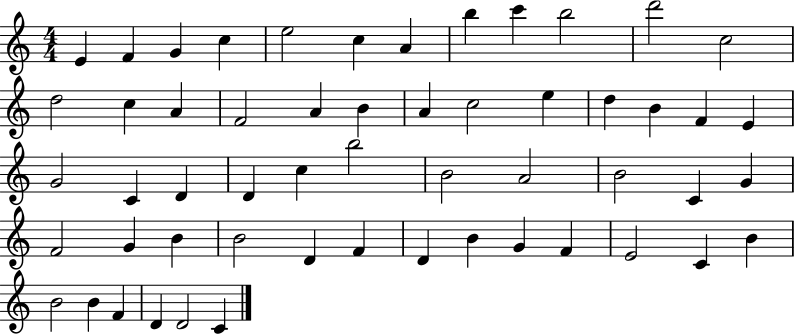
{
  \clef treble
  \numericTimeSignature
  \time 4/4
  \key c \major
  e'4 f'4 g'4 c''4 | e''2 c''4 a'4 | b''4 c'''4 b''2 | d'''2 c''2 | \break d''2 c''4 a'4 | f'2 a'4 b'4 | a'4 c''2 e''4 | d''4 b'4 f'4 e'4 | \break g'2 c'4 d'4 | d'4 c''4 b''2 | b'2 a'2 | b'2 c'4 g'4 | \break f'2 g'4 b'4 | b'2 d'4 f'4 | d'4 b'4 g'4 f'4 | e'2 c'4 b'4 | \break b'2 b'4 f'4 | d'4 d'2 c'4 | \bar "|."
}